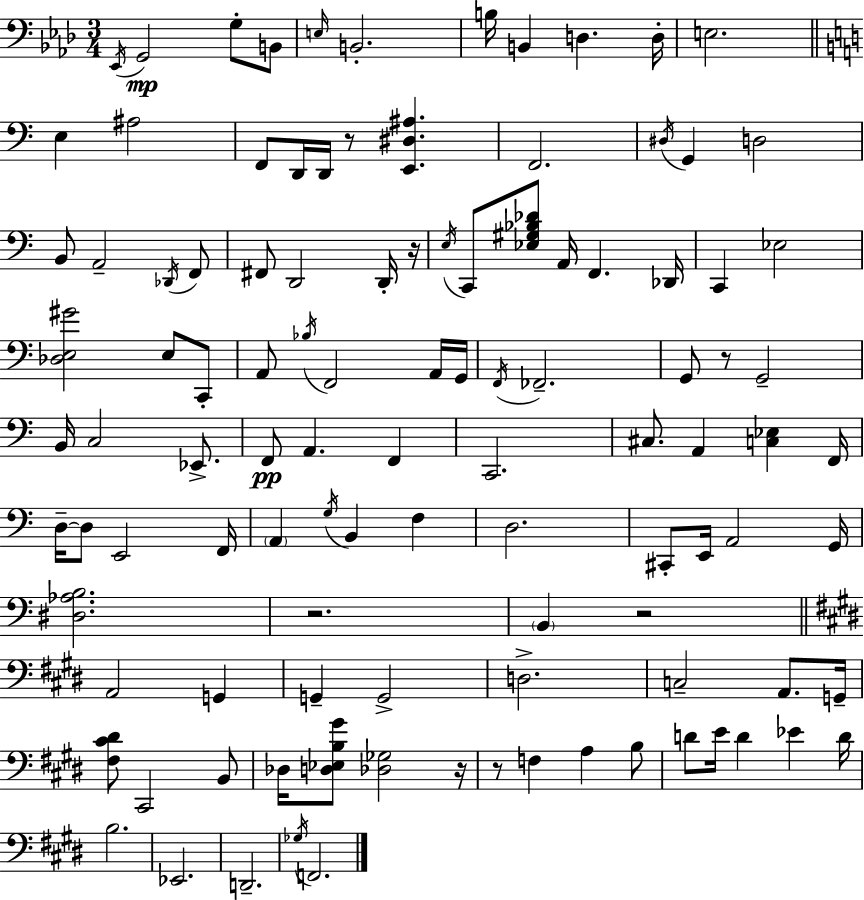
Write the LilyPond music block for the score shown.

{
  \clef bass
  \numericTimeSignature
  \time 3/4
  \key f \minor
  \acciaccatura { ees,16 }\mp g,2 g8-. b,8 | \grace { e16 } b,2.-. | b16 b,4 d4. d16-. | e2. | \break \bar "||" \break \key c \major e4 ais2 | f,8 d,16 d,16 r8 <e, dis ais>4. | f,2. | \acciaccatura { dis16 } g,4 d2 | \break b,8 a,2-- \acciaccatura { des,16 } f,8 | fis,8 d,2 d,16-. r16 | \acciaccatura { e16 } c,8 <ees gis bes des'>8 a,16 f,4. des,16 | c,4 ees2 | \break <des e gis'>2 e8 c,8-. | a,8 \acciaccatura { bes16 } f,2 a,16 g,16 | \acciaccatura { f,16 } fes,2.-- | g,8 r8 g,2-- | \break b,16 c2 ees,8.-> | f,8\pp a,4. f,4 | c,2. | cis8. a,4 <c ees>4 f,16 | \break d16--~ d8 e,2 f,16 | \parenthesize a,4 \acciaccatura { g16 } b,4 f4 | d2. | cis,8-. e,16 a,2 g,16 | \break <dis aes b>2. | r2. | \parenthesize b,4 r2 | \bar "||" \break \key e \major a,2 g,4 | g,4-- g,2-> | d2.-> | c2-- a,8. g,16-- | \break <fis cis' dis'>8 cis,2 b,8 | des16 <d ees b gis'>8 <des ges>2 r16 | r8 f4 a4 b8 | d'8 e'16 d'4 ees'4 d'16 | \break b2. | ees,2. | d,2.-- | \acciaccatura { ges16 } f,2. | \break \bar "|."
}